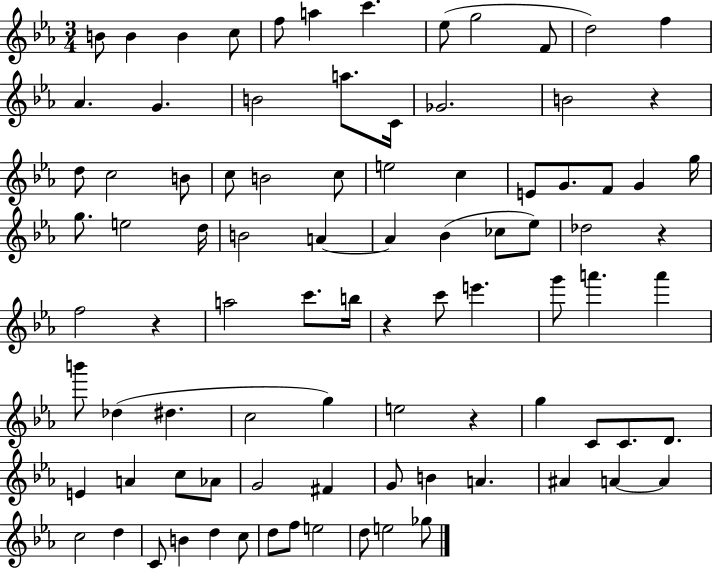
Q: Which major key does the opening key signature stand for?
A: Eb major